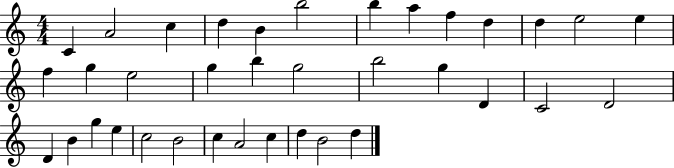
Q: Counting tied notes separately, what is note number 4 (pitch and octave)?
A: D5